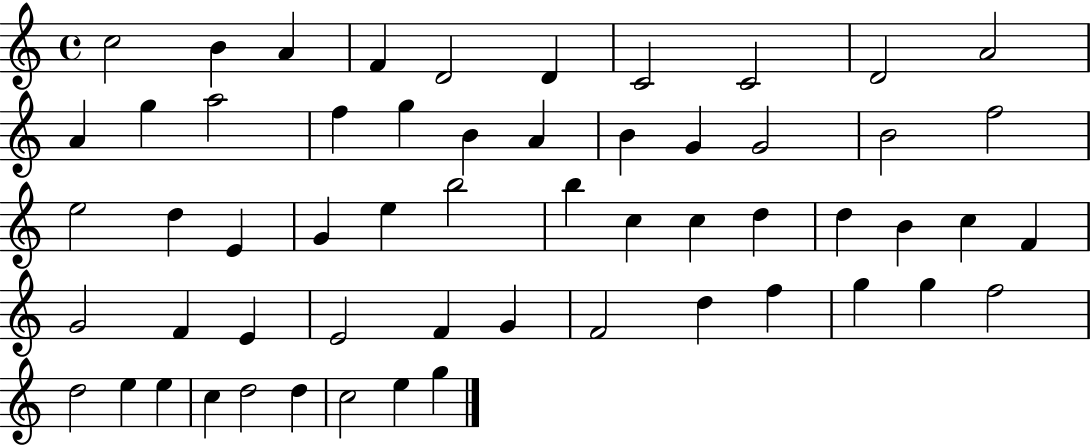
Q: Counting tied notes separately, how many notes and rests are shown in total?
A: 57